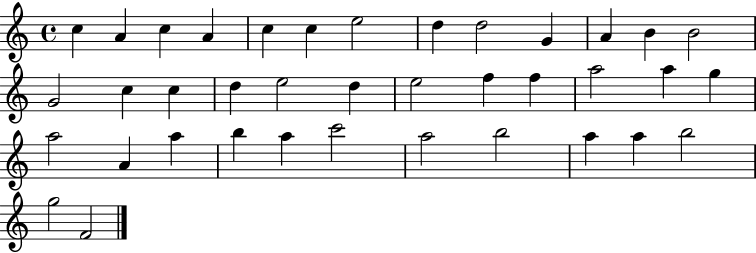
C5/q A4/q C5/q A4/q C5/q C5/q E5/h D5/q D5/h G4/q A4/q B4/q B4/h G4/h C5/q C5/q D5/q E5/h D5/q E5/h F5/q F5/q A5/h A5/q G5/q A5/h A4/q A5/q B5/q A5/q C6/h A5/h B5/h A5/q A5/q B5/h G5/h F4/h